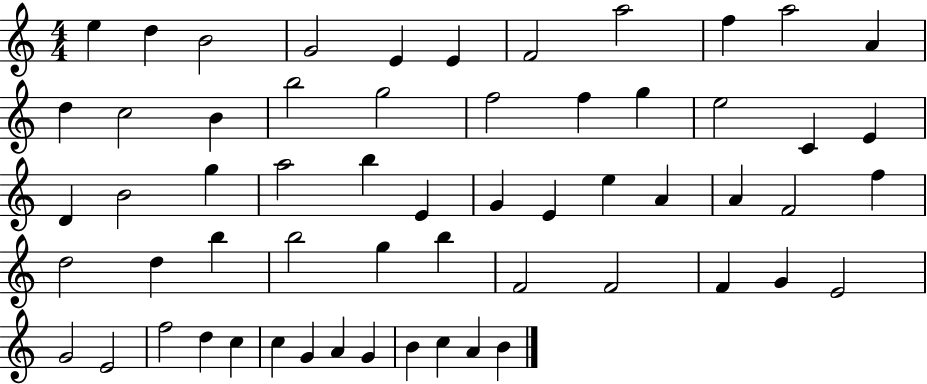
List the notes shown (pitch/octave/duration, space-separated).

E5/q D5/q B4/h G4/h E4/q E4/q F4/h A5/h F5/q A5/h A4/q D5/q C5/h B4/q B5/h G5/h F5/h F5/q G5/q E5/h C4/q E4/q D4/q B4/h G5/q A5/h B5/q E4/q G4/q E4/q E5/q A4/q A4/q F4/h F5/q D5/h D5/q B5/q B5/h G5/q B5/q F4/h F4/h F4/q G4/q E4/h G4/h E4/h F5/h D5/q C5/q C5/q G4/q A4/q G4/q B4/q C5/q A4/q B4/q